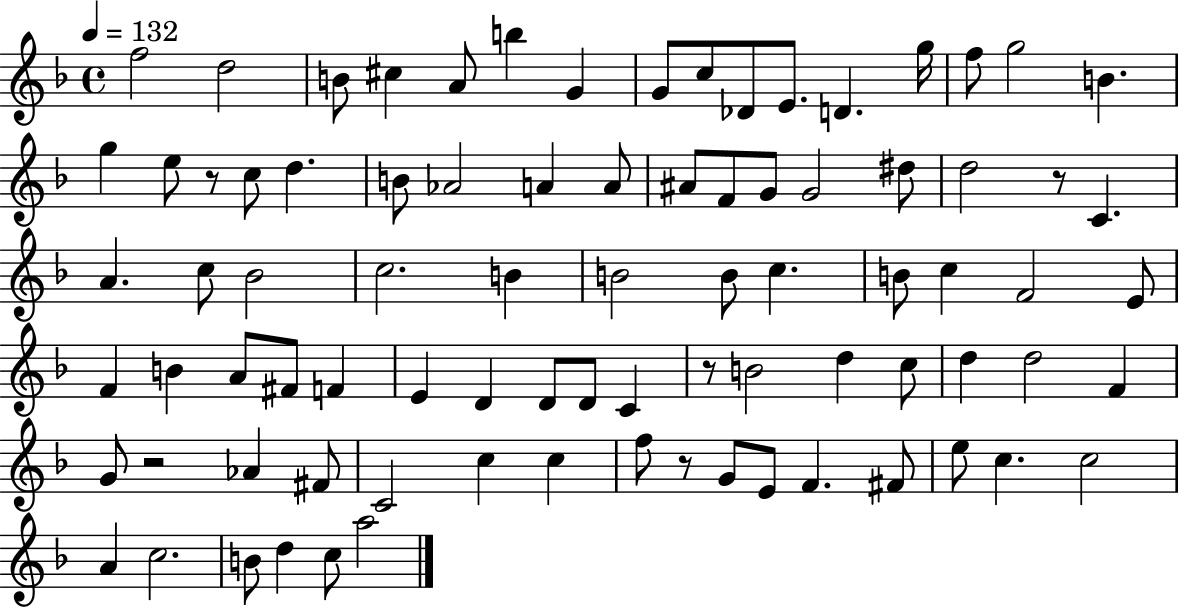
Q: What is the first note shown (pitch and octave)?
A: F5